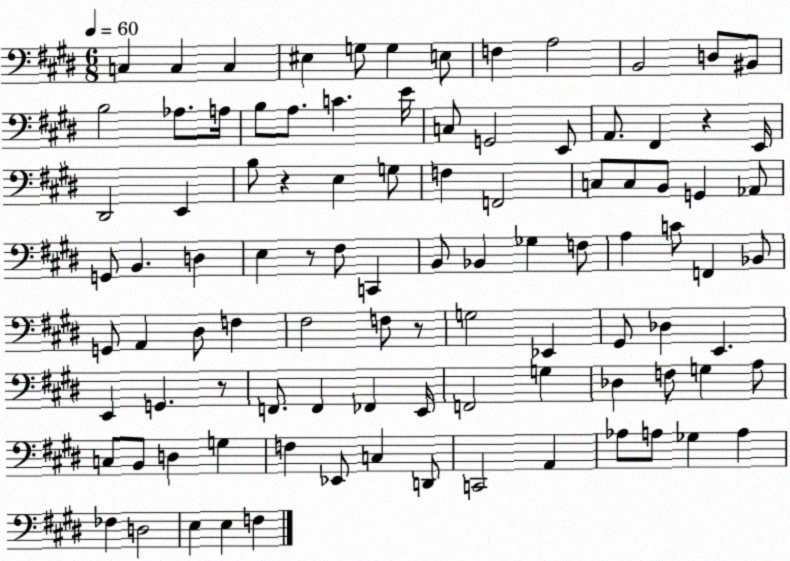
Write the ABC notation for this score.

X:1
T:
M:6/8
L:1/8
Q:1/4=60
K:E clef=bass
=C,2 =C,2 =C,2 | ^E,2 =G, =G,2 =E, | =F,2 A,4 | B,,4 =D, ^B,, |
B,4 _A,3/2 =A,/2 | B, A,3/2 =C3 E/2 | =C, =G,,4 E,, | A,,3/2 F,,2 z2 E,,/2 |
D,,4 E,,2 | B, z2 E,2 =G, | =F,2 =F,,4 | =C, =C, B,, =G,,2 _A,, |
=G,, B,,3 =D,2 | E,2 z F, =C,,2 | B,, _B,,2 _G,2 =F, | A,2 =C =F,,2 _B,, |
=G,, A,,2 D, =F,2 | F,4 =F, z | =G,4 _E,,2 | G,, _D,2 E,,3 |
E,,2 =G,,3 z | =F,,3/2 =F,,2 _F,,2 E,,/2 | =F,,4 =G,2 | _D,2 =F, =G,2 A, |
=C, B,, =D,2 =G,2 | =F,2 _E,, =C,2 =D,, | =C,,4 A,,2 | _A, =A, _G,2 =A,2 |
_F,2 =D,4 | E,2 E,2 =F,2 |]